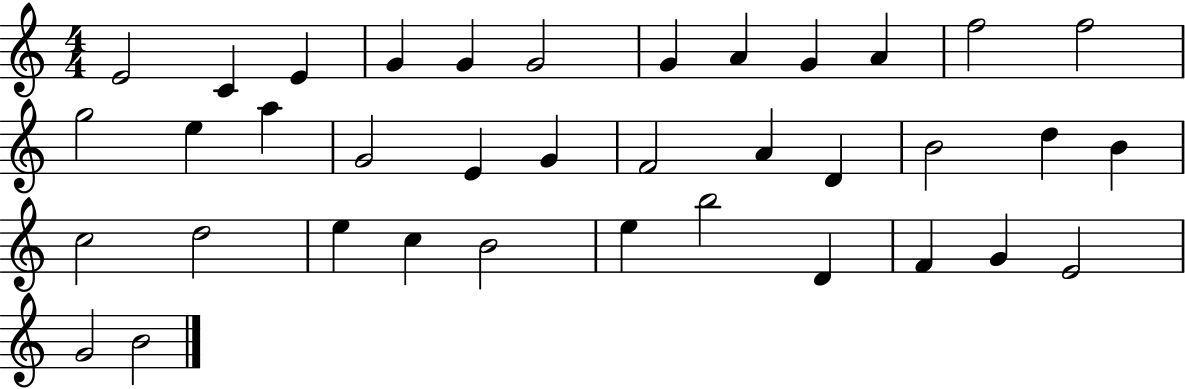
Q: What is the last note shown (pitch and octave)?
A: B4